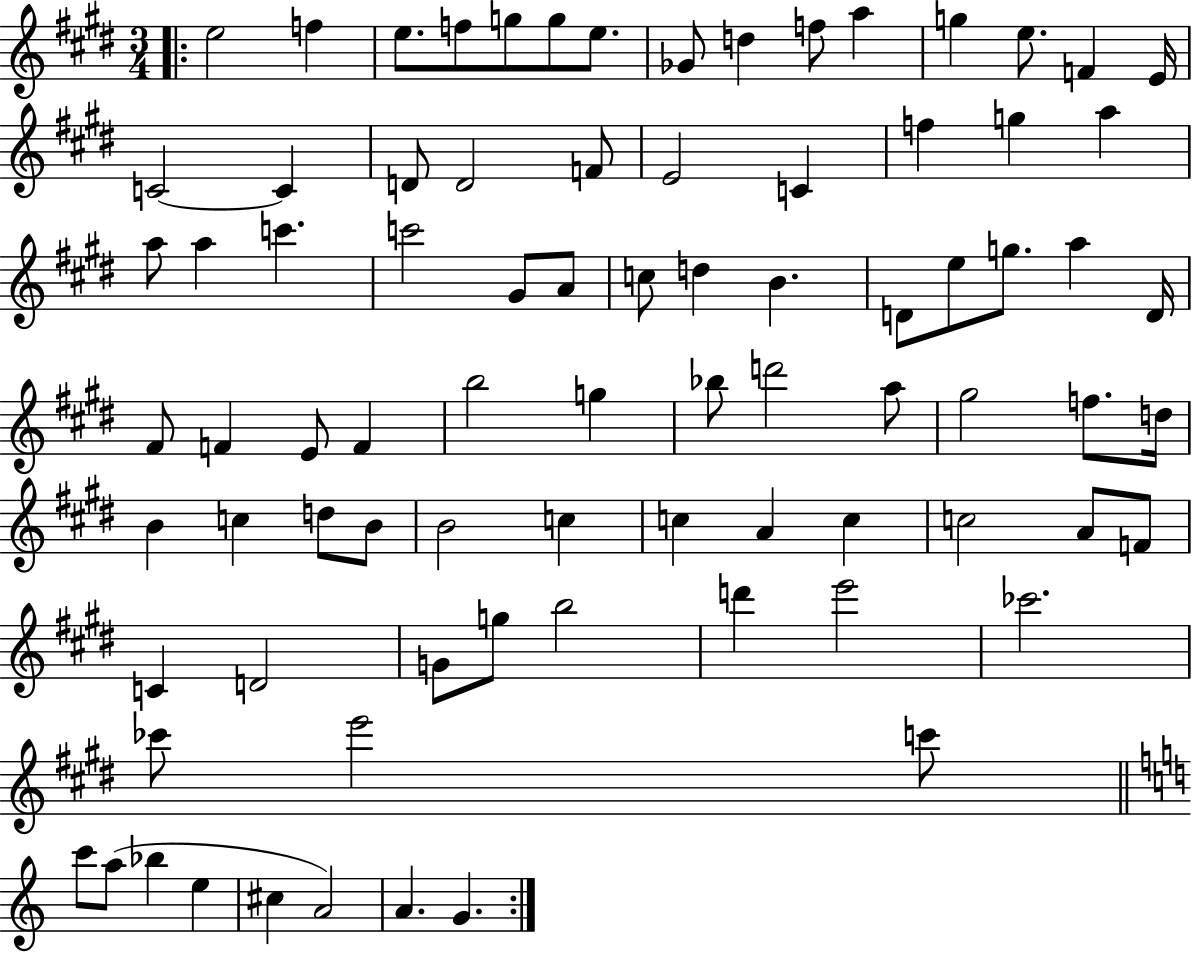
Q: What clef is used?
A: treble